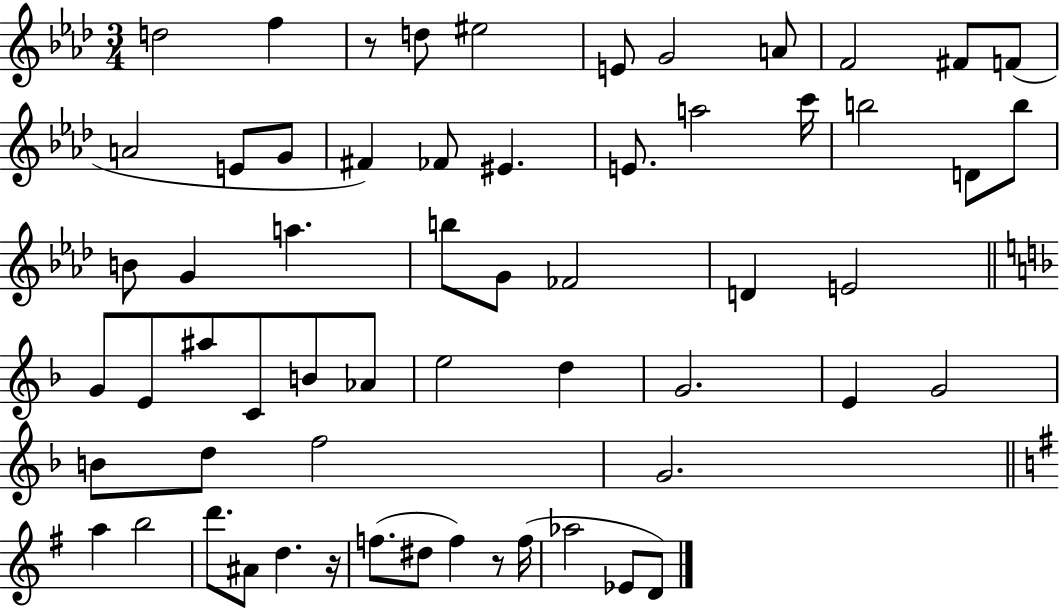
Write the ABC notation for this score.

X:1
T:
M:3/4
L:1/8
K:Ab
=d4 f2 | z =d ^e4 | =E G4 =A | F4 ^F (=F |
=A4 =E G | ^F2) _F ^E3 | =E3/2 =a4 c'/2 | =b4 =D =b |
=B G2 =a3 | =b G _F4 | =D2 =E4 ||
K:F
G E ^a C =B _A | e4 d2 | G6 | E2 G4 |
=B d f4 | G6 ||
K:Em
a2 b4 | d'3/2 ^A d3 z/2 | (=f3/2 ^d =f2) z (=f/2 | _a4 _E D) |]